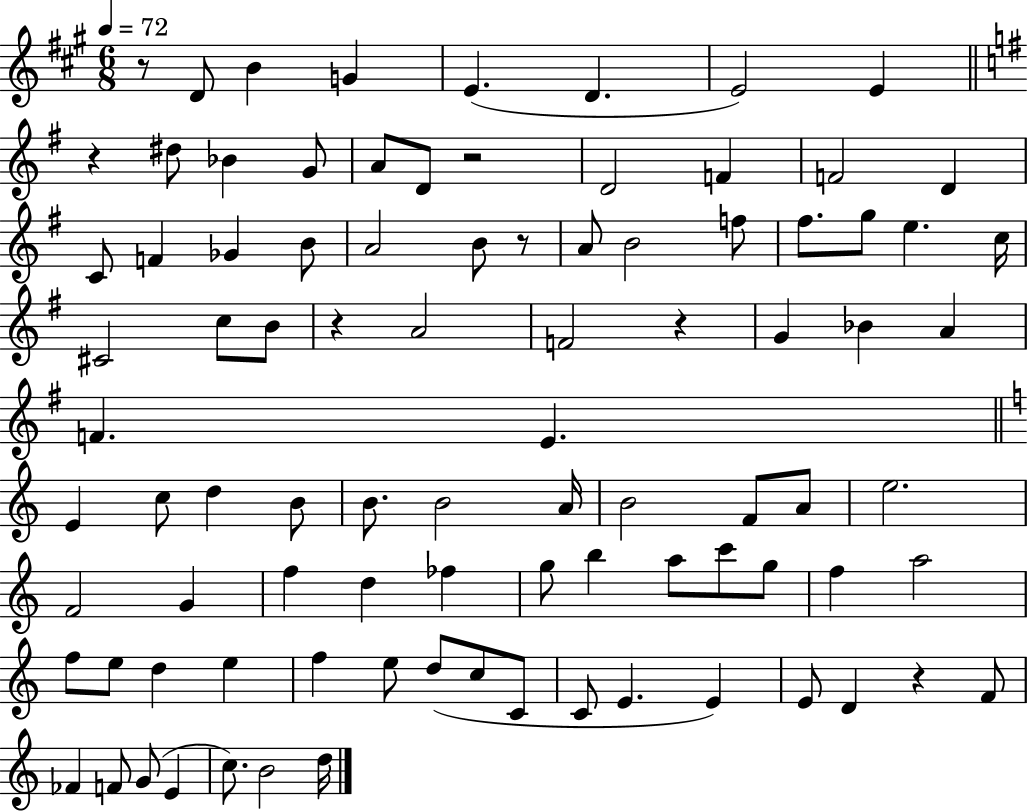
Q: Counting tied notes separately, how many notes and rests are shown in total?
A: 91